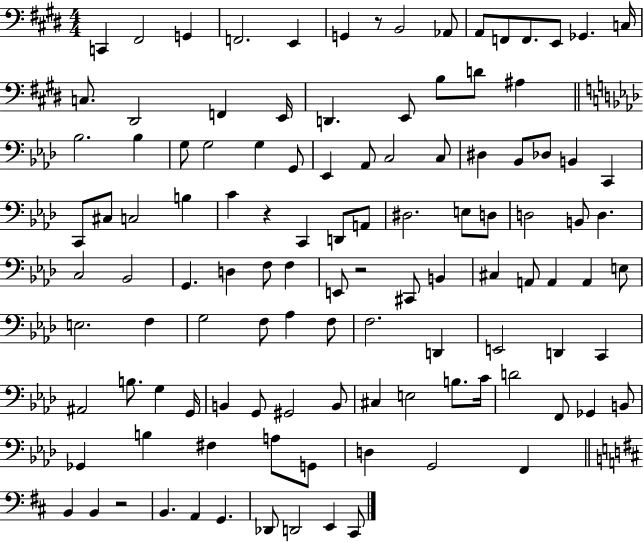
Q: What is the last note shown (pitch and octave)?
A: C#2